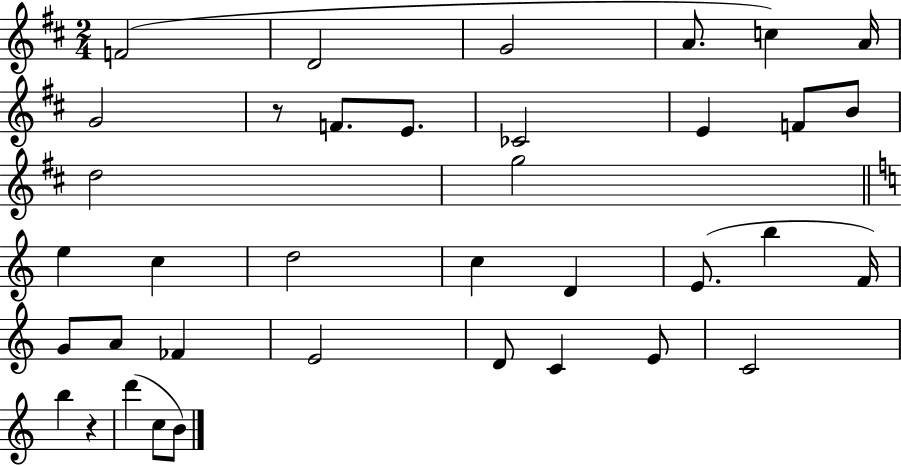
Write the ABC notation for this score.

X:1
T:
M:2/4
L:1/8
K:D
(=F4 | D4 | G4 | A3/2 =c2) A/2 |
G4 | z =F3/2 E3/2 | _C4 | E2 =F B |
d4 | g4 ||
K:C
e2 c2 | d4 | c2 D2 | (E3/2 b2 F/2) |
G A _F2 | E4 | D C2 E | C4 |
b2 z2 | (d'2 c B) |]